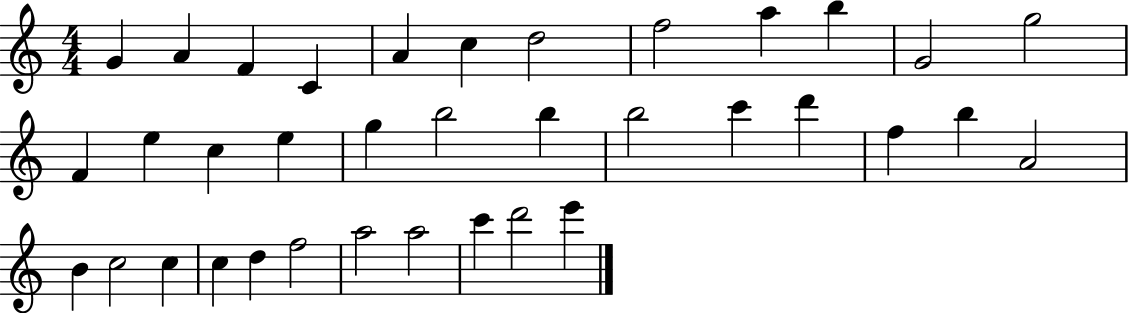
X:1
T:
M:4/4
L:1/8
K:C
G2 A2 F2 C2 | A2 c2 d4 | f4 a2 b2 | G4 g4 |
F2 e2 c2 e2 | g2 b4 b2 | b4 c'2 d'2 | f2 b2 A4 |
B2 c4 c2 | c2 d2 f4 | a4 a4 | c'2 d'4 e'2 |]